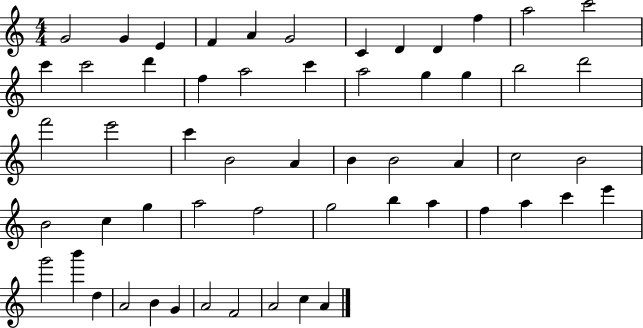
{
  \clef treble
  \numericTimeSignature
  \time 4/4
  \key c \major
  g'2 g'4 e'4 | f'4 a'4 g'2 | c'4 d'4 d'4 f''4 | a''2 c'''2 | \break c'''4 c'''2 d'''4 | f''4 a''2 c'''4 | a''2 g''4 g''4 | b''2 d'''2 | \break f'''2 e'''2 | c'''4 b'2 a'4 | b'4 b'2 a'4 | c''2 b'2 | \break b'2 c''4 g''4 | a''2 f''2 | g''2 b''4 a''4 | f''4 a''4 c'''4 e'''4 | \break g'''2 b'''4 d''4 | a'2 b'4 g'4 | a'2 f'2 | a'2 c''4 a'4 | \break \bar "|."
}